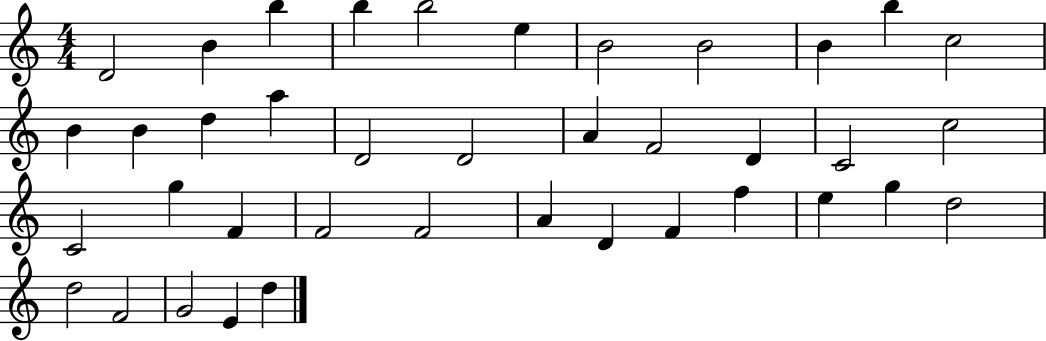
D4/h B4/q B5/q B5/q B5/h E5/q B4/h B4/h B4/q B5/q C5/h B4/q B4/q D5/q A5/q D4/h D4/h A4/q F4/h D4/q C4/h C5/h C4/h G5/q F4/q F4/h F4/h A4/q D4/q F4/q F5/q E5/q G5/q D5/h D5/h F4/h G4/h E4/q D5/q